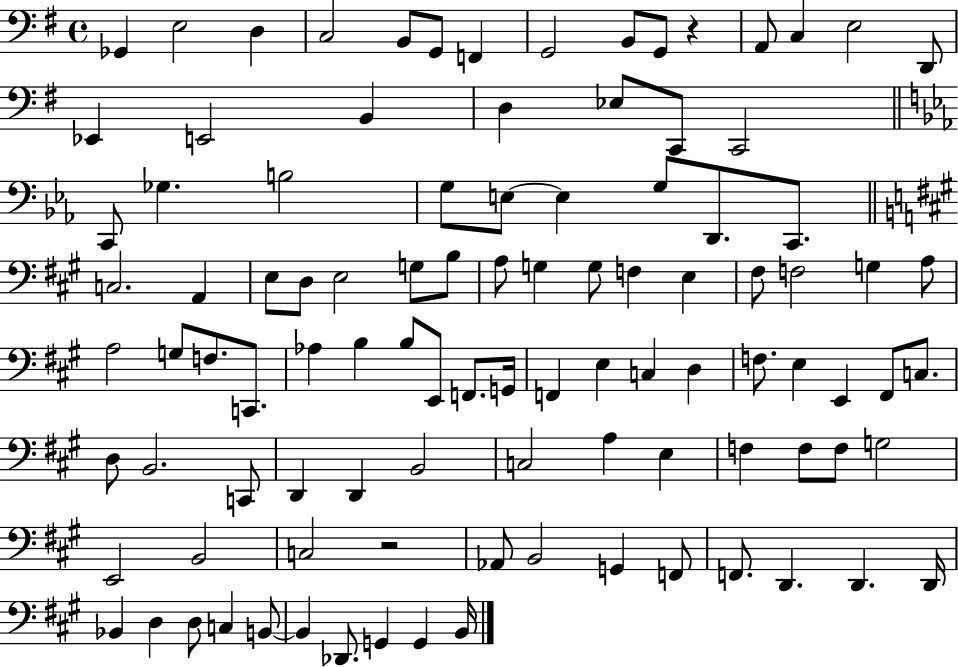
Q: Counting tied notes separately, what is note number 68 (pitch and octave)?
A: C2